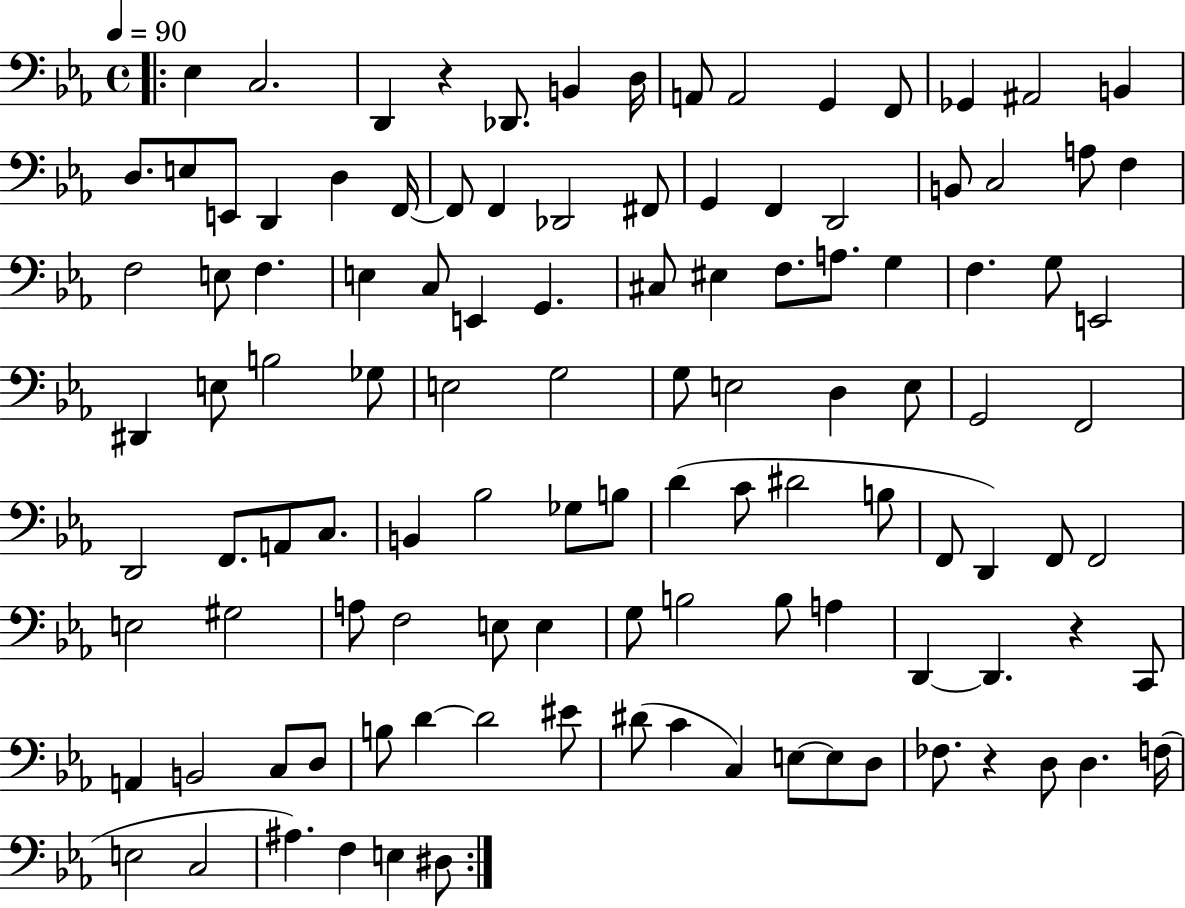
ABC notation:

X:1
T:
M:C
L:1/8
Q:1/4=90
K:Eb clef=bass
|: E,2 C,6 | D,,2 z2 _D,,3/2 =B,,2 =D,/2 | =A,, =A,,4 G,,2 F,, | _G,,2 ^A,,4 =B,,2 |
D,3/2 =E, =E,, D,,2 D,2 F,,/2- | F,, F,,2 _D,,4 ^F,, | G,,2 F,,2 D,,4 | =B,, C,4 =A, F,2 |
F,4 =E, F,3 | =E,2 C, =E,,2 G,,3 | ^C, ^E,2 F,3/2 =A,3/2 G,2 | F,3 G, =E,,4 |
^D,,2 =E, =B,4 _G, | =E,4 G,4 | G, =E,4 D,2 =E, | G,,4 F,,4 |
D,,4 F,,3/2 =A,, C,3/2 | =B,,2 _B,4 _G, =B, | (D2 C ^D4 =B, | F,, D,,2) F,, F,,4 |
=E,4 ^G,4 | =A, F,4 =E, =E,2 | G, =B,4 =B, =A,2 | D,,2- D,,3 z2 C,, |
=A,,2 =B,,4 C, D, | =B, D2- D4 ^E | (^D C2 C,2) =E,- =E, =D, | _F,3/2 z2 D, D,3 (=F,/2 |
=E,4 C,4 | ^A,3) F,2 =E,2 ^D, :|